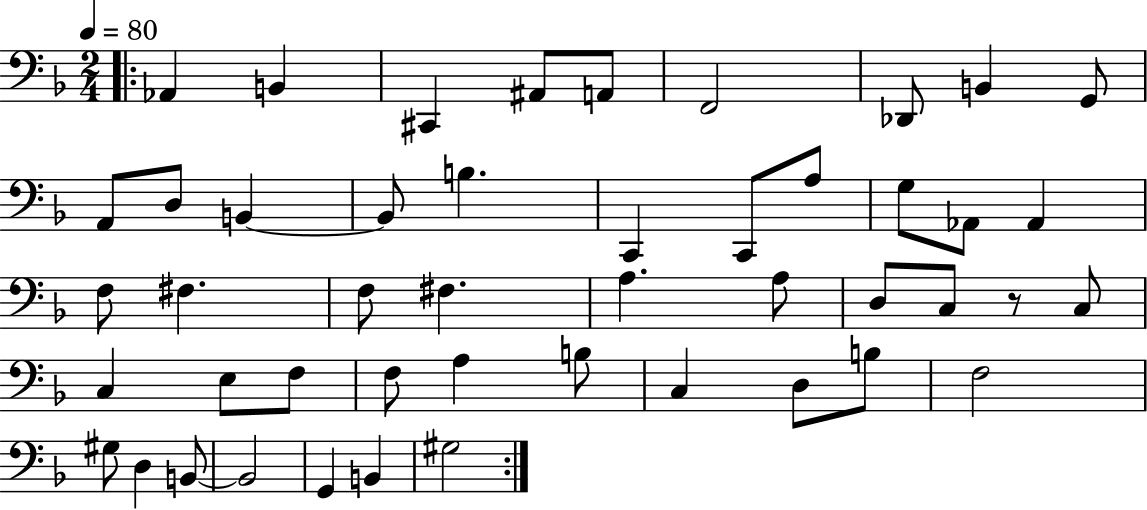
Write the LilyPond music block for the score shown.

{
  \clef bass
  \numericTimeSignature
  \time 2/4
  \key f \major
  \tempo 4 = 80
  \repeat volta 2 { \bar ".|:" aes,4 b,4 | cis,4 ais,8 a,8 | f,2 | des,8 b,4 g,8 | \break a,8 d8 b,4~ | b,8 b4. | c,4 c,8 a8 | g8 aes,8 aes,4 | \break f8 fis4. | f8 fis4. | a4. a8 | d8 c8 r8 c8 | \break c4 e8 f8 | f8 a4 b8 | c4 d8 b8 | f2 | \break gis8 d4 b,8~ | b,2 | g,4 b,4 | gis2 | \break }
}